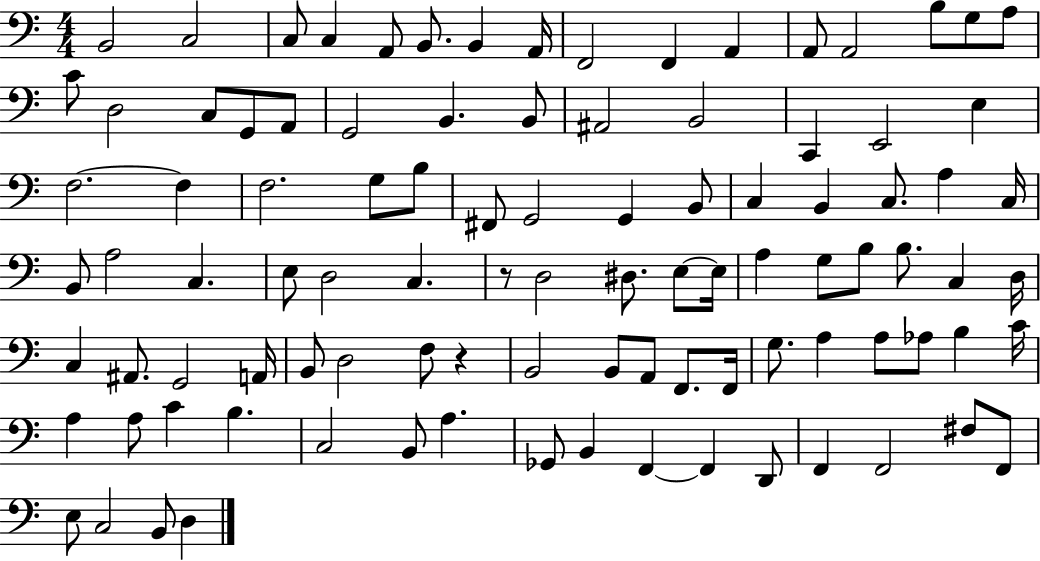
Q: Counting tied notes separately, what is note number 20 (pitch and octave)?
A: G2